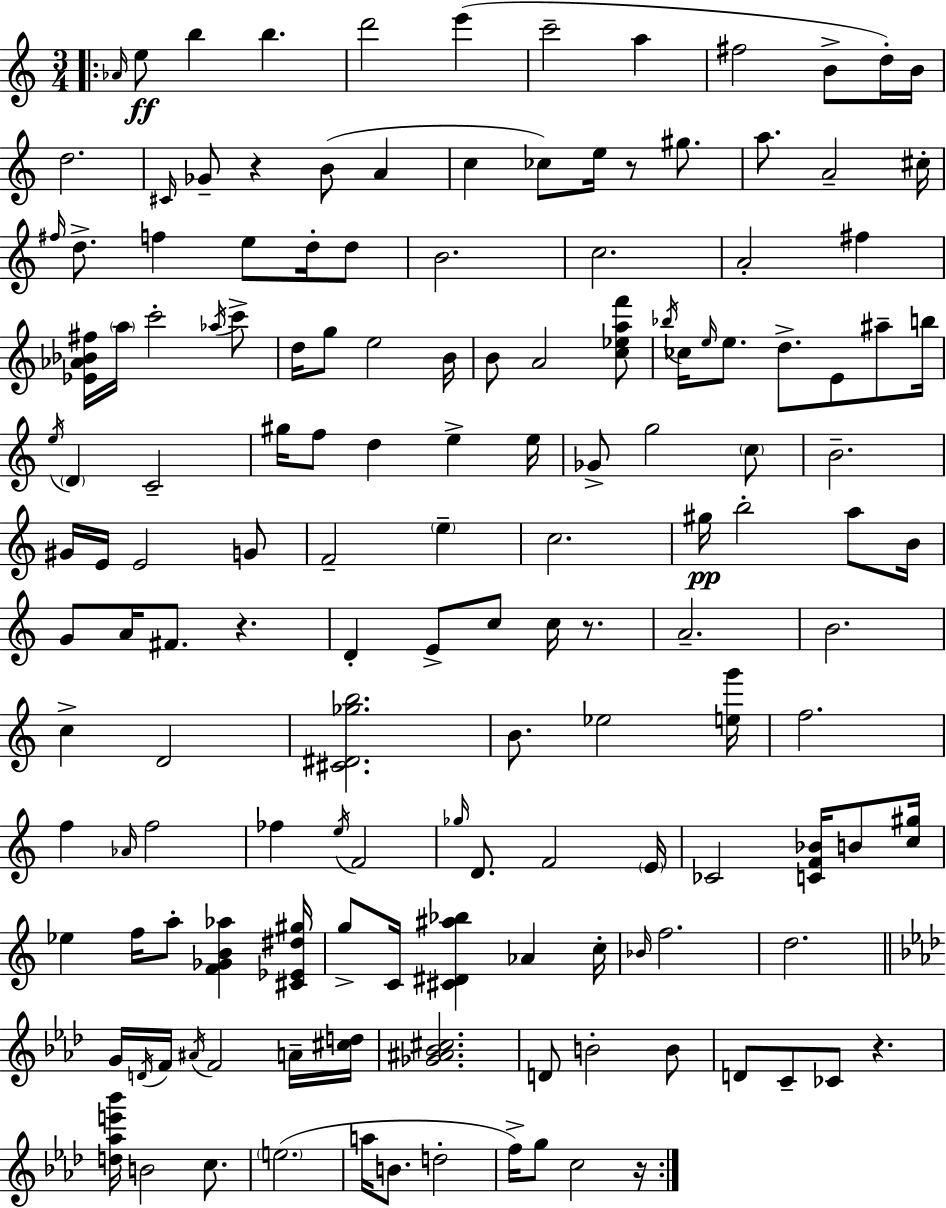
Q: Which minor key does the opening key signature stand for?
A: A minor